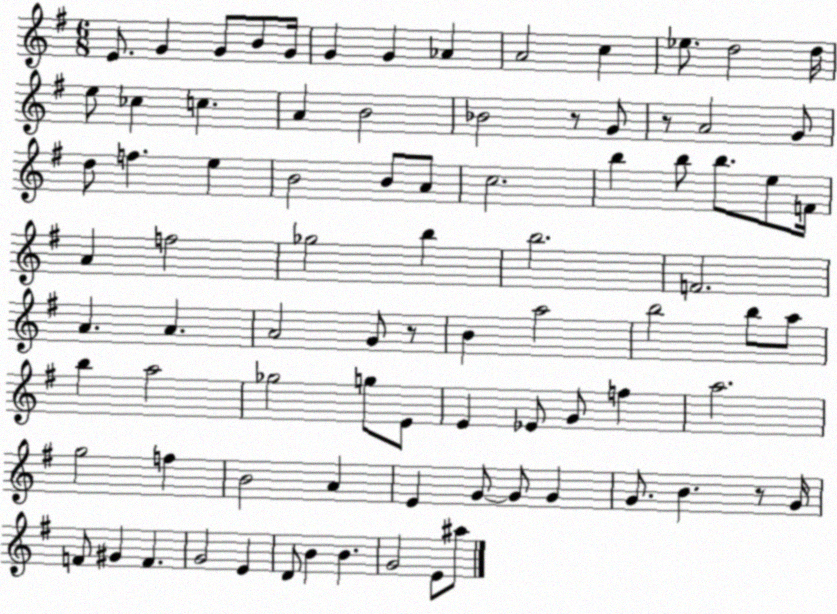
X:1
T:
M:6/8
L:1/8
K:G
E3/2 G2 G B G/2 | G2 G2 _A2 | A4 c2 | _e3/2 d4 d/2 |
e _c2 =c3 | A2 B4 | _B4 z G | z A4 G |
d =f3 e2 | B4 B A | c6 | b2 b b3/2 e =F/2 |
A2 =f4 | _g4 b2 | b6 | =F6 |
A3 A3 | A4 G z | B2 a4 | b4 b a |
b2 a4 | _g4 =g E | E2 _E G =f2 | a6 |
g4 =f2 | B4 A2 | E2 G- G G2 | G3/2 B3 z G/2 |
=F ^G2 =F3 | G4 E2 | D B2 B3 | G4 E ^a |]